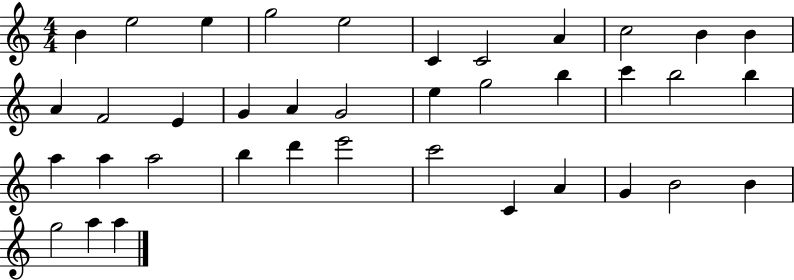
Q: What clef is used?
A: treble